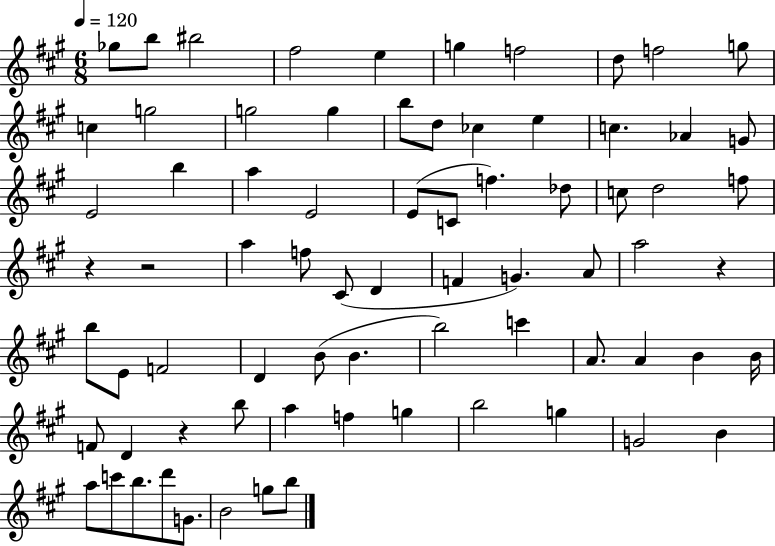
X:1
T:
M:6/8
L:1/8
Q:1/4=120
K:A
_g b ^b4 | f4 e2 | =g2 =f4 | d =f4 =g |
=c2 =g4 | =g4 =g2 | b d _c2 e2 | =c3 _A2 =G |
E4 b2 | a2 E4 | (E =C =f3) _d | =c d4 =f |
z2 z4 | a2 =f (C D2 | =F2 =G3) A | a4 z2 |
b E =F4 | D2 (B B3 | b4) =c'2 | A3/2 A2 B2 B/2 |
=F D2 z2 b | a2 =f2 =g2 | b4 =g2 | =G4 B2 |
a =c' b3/2 d' =G3/2 | B4 =g b |]